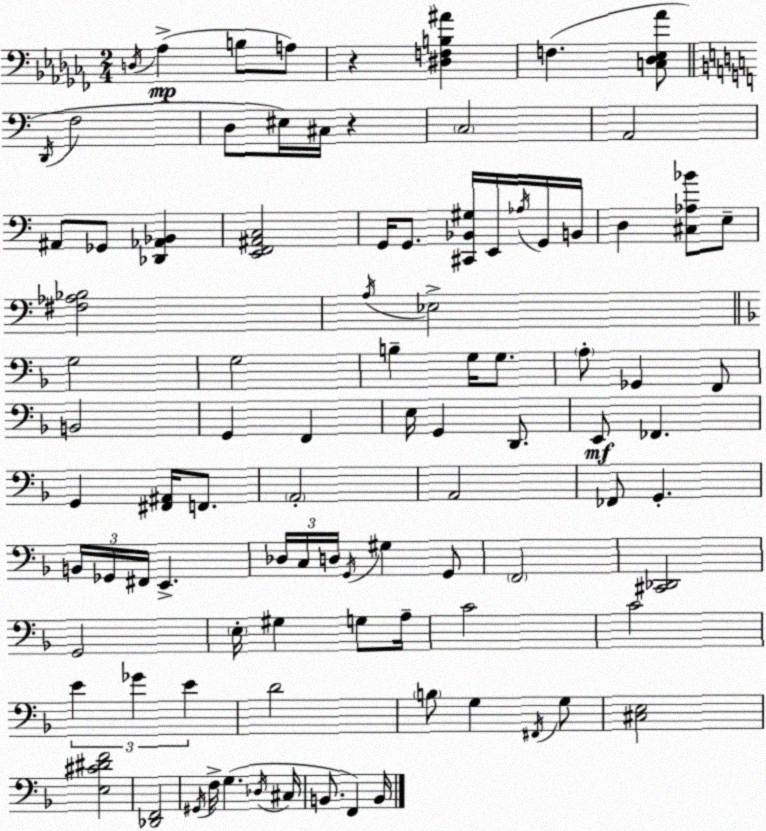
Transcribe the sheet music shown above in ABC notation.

X:1
T:
M:2/4
L:1/8
K:Abm clef=bass
{/=D,/2} (!mp!!accent!A,2 =B, =A,) | z2 [^D,=F,=B,^A]2 | (=F,3 [=C,D,E,A] ||
K:Am clef=bass
{/D,,/2} F,4 | D, ^E,/2) ^C,/2 z2 | C,4 | A,,4 |
^A,, _G,, [_D,,_A,,_B,,]2 | [E,,F,,^A,,C,]4 | G,,/2 G,,3/2 [^C,,_B,,^G,]/2 E,,/2 {/_A,/2} =G,,/2 =B,,/2 | D,2 [^C,_A,_B] !tenuto!E, |
[^F,_A,_B,]4 | {/A,/2} !accent!_E,4 ||
K:F clef=bass
G,4 | G,4 | !tenuto!=B,2 G,/2 G,3/2 | .A, _G,,2 F,, |
=B,,4 | G,,2 F,,2 | E,/2 G,,2 D,,3/2 | !mf!E,, _F,,3 |
G,,2 [^F,,^A,,]/2 =F,,3/2 | .A,,4 | A,,4 | _F,, .G,,3 |
(3=B,,/2 _G,,/2 ^F,,/2 !accent!E,,3 | (3_D,/2 C,/2 =D,/2 {/G,,/2} ^G,2 =G,, | F,,4 | [^C,,_D,,]4 |
G,,4 | .E,/2 ^G,2 =G, !tenuto!A,/2 | C4 | C4 |
(3E2 _G2 E2 | D4 | =B, G,2 {/^F,,/2} G, | [^C,E,]4 |
[E,^C^DF]4 | [_D,,F,,]4 | {/^G,,/2} !accent!F,/2 (=G,3 {/_D,/2} ^C,/2 | =B,,3/2 F,,2) =B,,/2 |]